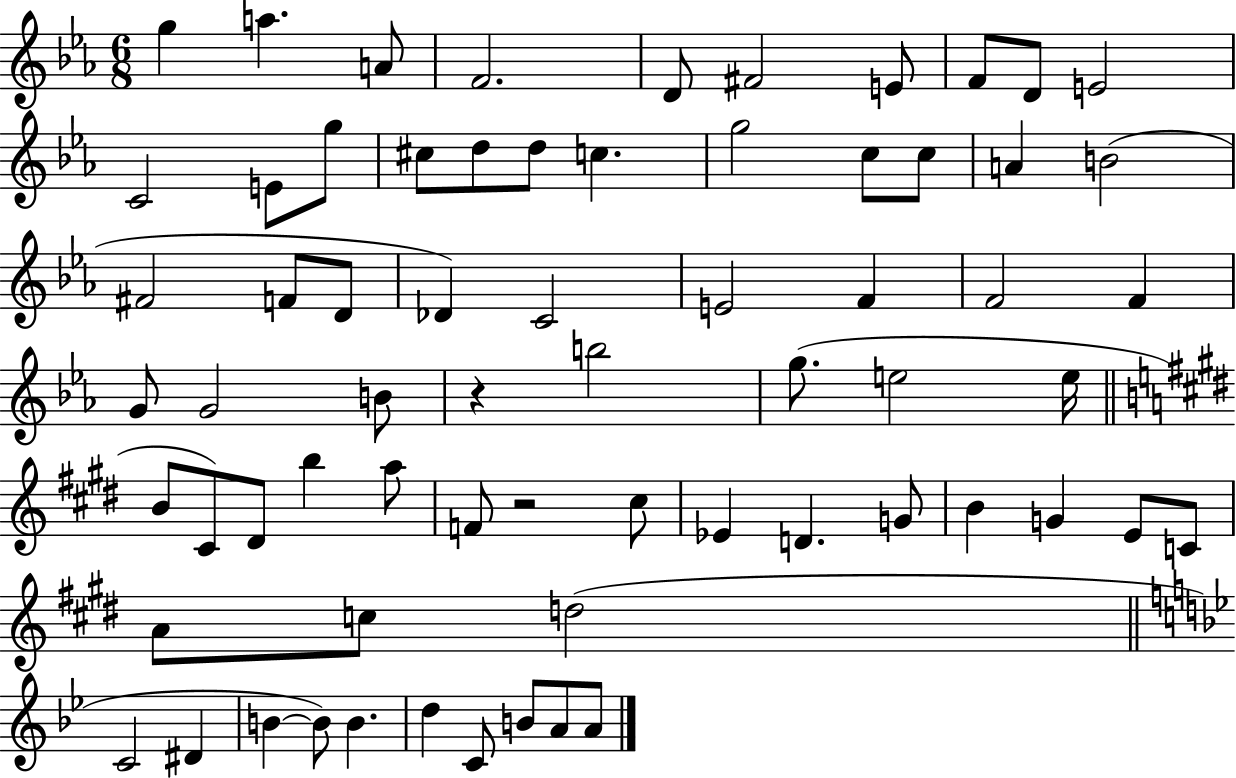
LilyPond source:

{
  \clef treble
  \numericTimeSignature
  \time 6/8
  \key ees \major
  g''4 a''4. a'8 | f'2. | d'8 fis'2 e'8 | f'8 d'8 e'2 | \break c'2 e'8 g''8 | cis''8 d''8 d''8 c''4. | g''2 c''8 c''8 | a'4 b'2( | \break fis'2 f'8 d'8 | des'4) c'2 | e'2 f'4 | f'2 f'4 | \break g'8 g'2 b'8 | r4 b''2 | g''8.( e''2 e''16 | \bar "||" \break \key e \major b'8 cis'8) dis'8 b''4 a''8 | f'8 r2 cis''8 | ees'4 d'4. g'8 | b'4 g'4 e'8 c'8 | \break a'8 c''8 d''2( | \bar "||" \break \key bes \major c'2 dis'4 | b'4~ b'8) b'4. | d''4 c'8 b'8 a'8 a'8 | \bar "|."
}